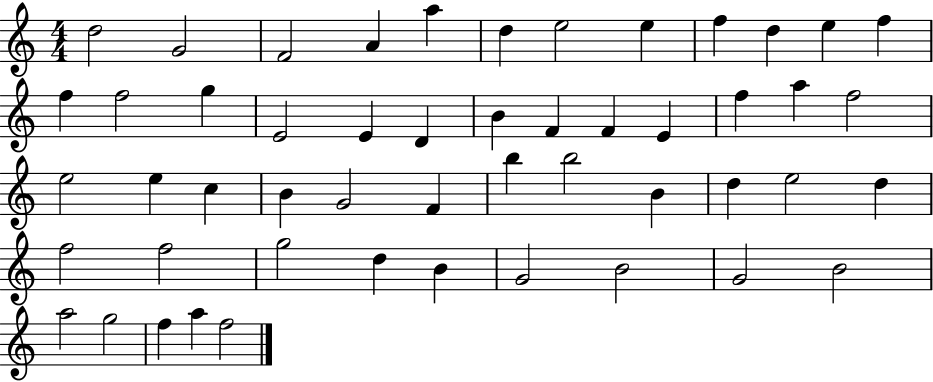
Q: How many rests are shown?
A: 0